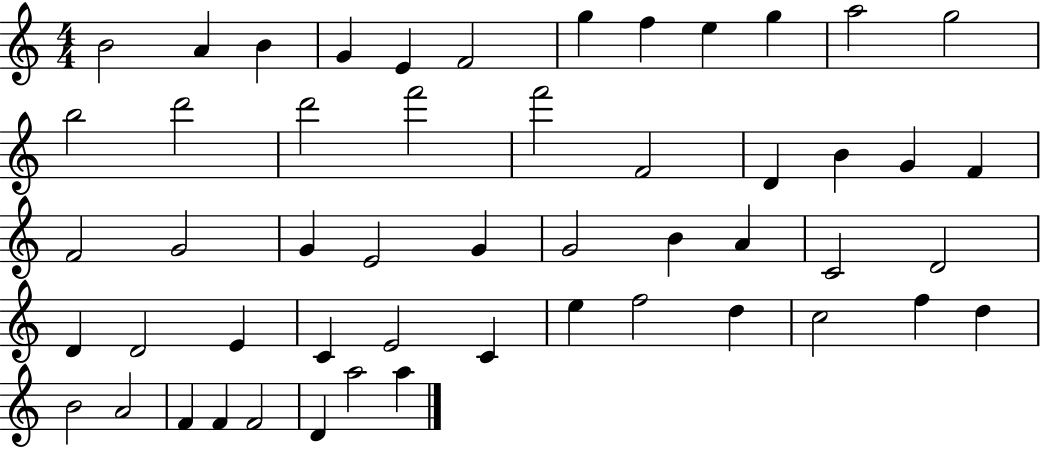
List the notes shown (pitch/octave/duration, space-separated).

B4/h A4/q B4/q G4/q E4/q F4/h G5/q F5/q E5/q G5/q A5/h G5/h B5/h D6/h D6/h F6/h F6/h F4/h D4/q B4/q G4/q F4/q F4/h G4/h G4/q E4/h G4/q G4/h B4/q A4/q C4/h D4/h D4/q D4/h E4/q C4/q E4/h C4/q E5/q F5/h D5/q C5/h F5/q D5/q B4/h A4/h F4/q F4/q F4/h D4/q A5/h A5/q